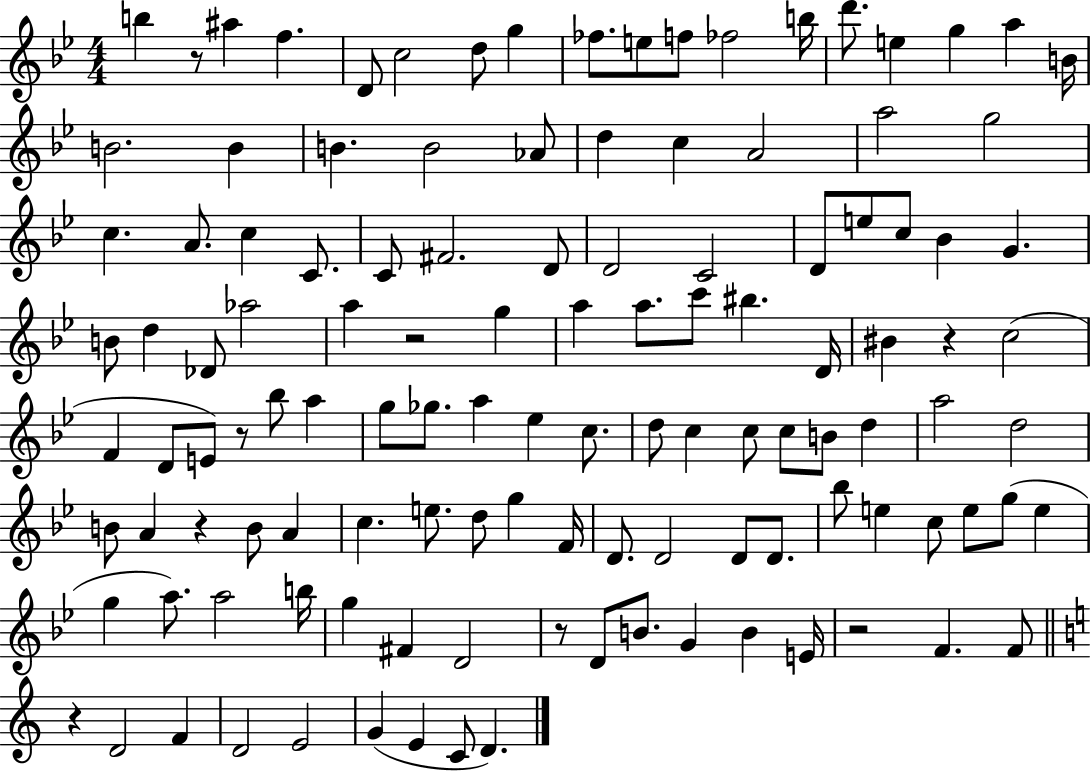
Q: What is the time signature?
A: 4/4